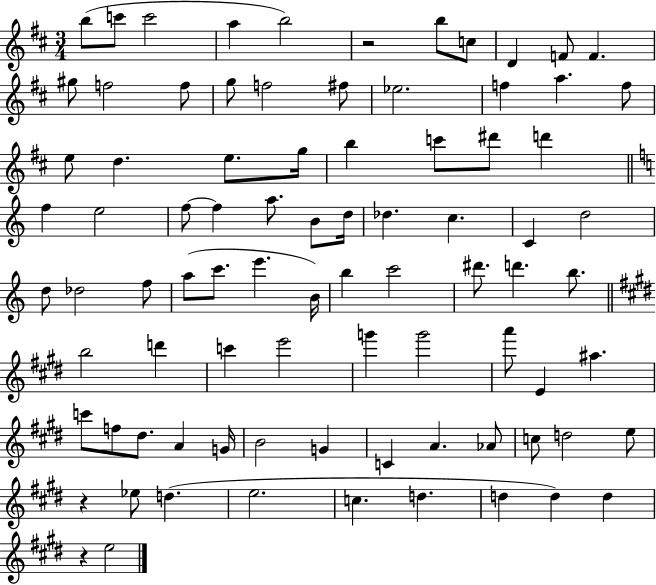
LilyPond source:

{
  \clef treble
  \numericTimeSignature
  \time 3/4
  \key d \major
  b''8( c'''8 c'''2 | a''4 b''2) | r2 b''8 c''8 | d'4 f'8 f'4. | \break gis''8 f''2 f''8 | g''8 f''2 fis''8 | ees''2. | f''4 a''4. f''8 | \break e''8 d''4. e''8. g''16 | b''4 c'''8 dis'''8 d'''4 | \bar "||" \break \key a \minor f''4 e''2 | f''8~ f''4 a''8. b'8 d''16 | des''4. c''4. | c'4 d''2 | \break d''8 des''2 f''8 | a''8( c'''8. e'''4. b'16) | b''4 c'''2 | dis'''8. d'''4. b''8. | \break \bar "||" \break \key e \major b''2 d'''4 | c'''4 e'''2 | g'''4 g'''2 | a'''8 e'4 ais''4. | \break c'''8 f''8 dis''8. a'4 g'16 | b'2 g'4 | c'4 a'4. aes'8 | c''8 d''2 e''8 | \break r4 ees''8 d''4.( | e''2. | c''4. d''4. | d''4 d''4) d''4 | \break r4 e''2 | \bar "|."
}